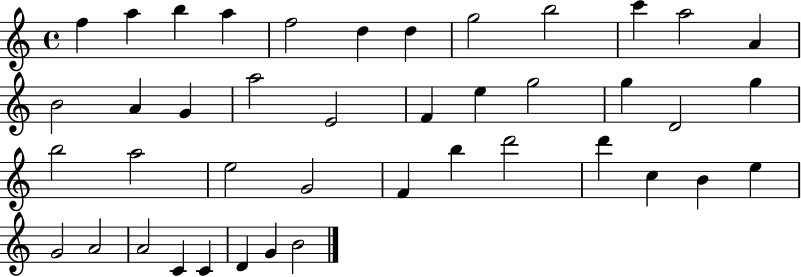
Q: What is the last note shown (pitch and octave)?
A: B4